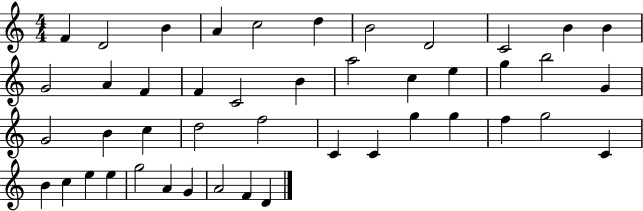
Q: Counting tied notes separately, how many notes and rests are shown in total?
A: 45